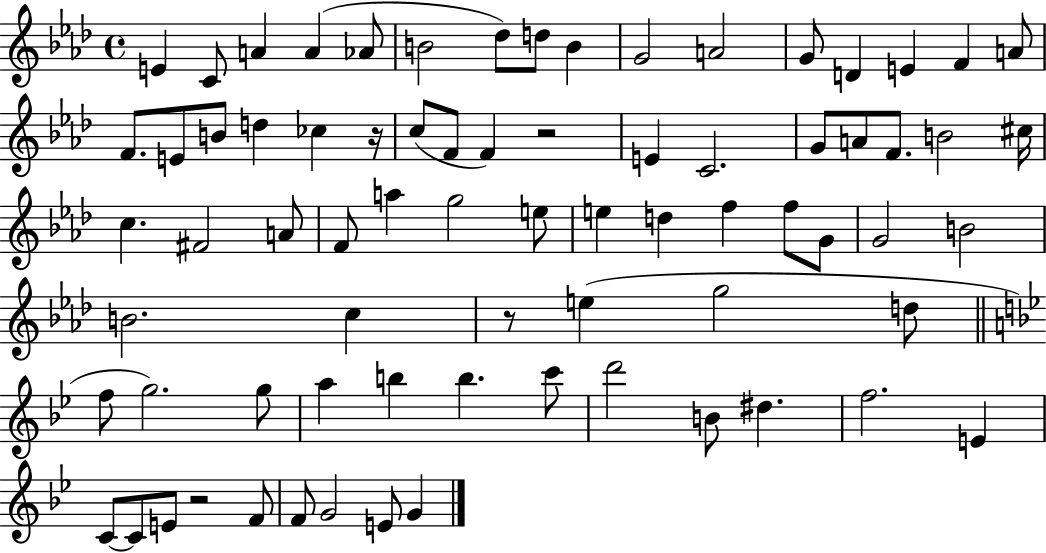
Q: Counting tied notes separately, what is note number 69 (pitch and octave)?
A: E4